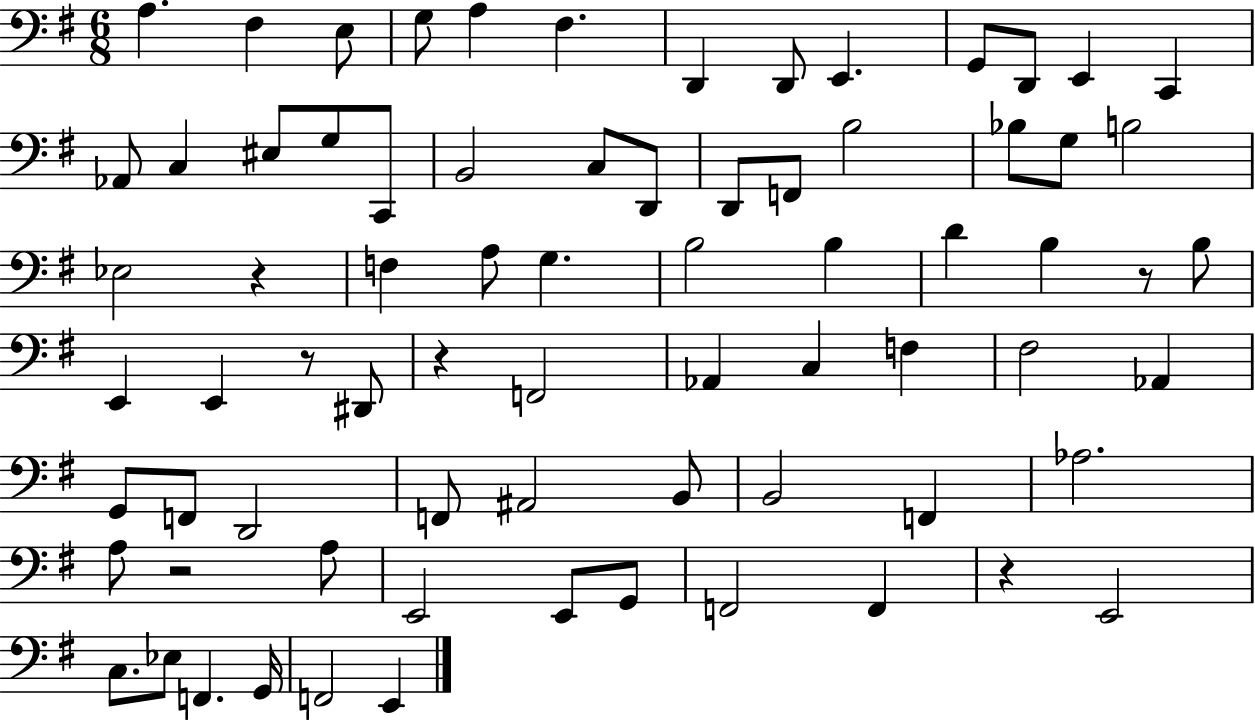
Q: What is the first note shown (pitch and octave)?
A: A3